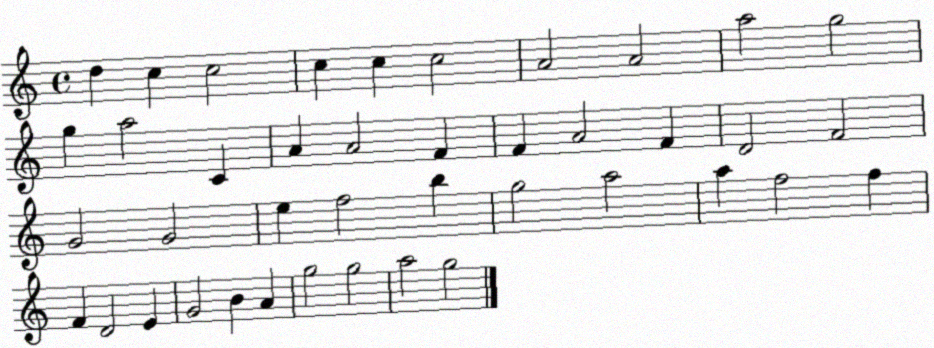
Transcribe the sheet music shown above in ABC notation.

X:1
T:
M:C
L:1/8
K:C
d2 c2 c4 | c2 c2 c4 | A4 A4 | a4 g4 |
g2 a4 C2 | A2 A4 F2 | F2 A4 F2 | D4 F4 |
G4 G4 | e2 f4 b2 | g4 a4 | a2 f4 f2 |
F2 D4 E2 | G4 B2 A2 | g4 g4 | a4 g4 |]